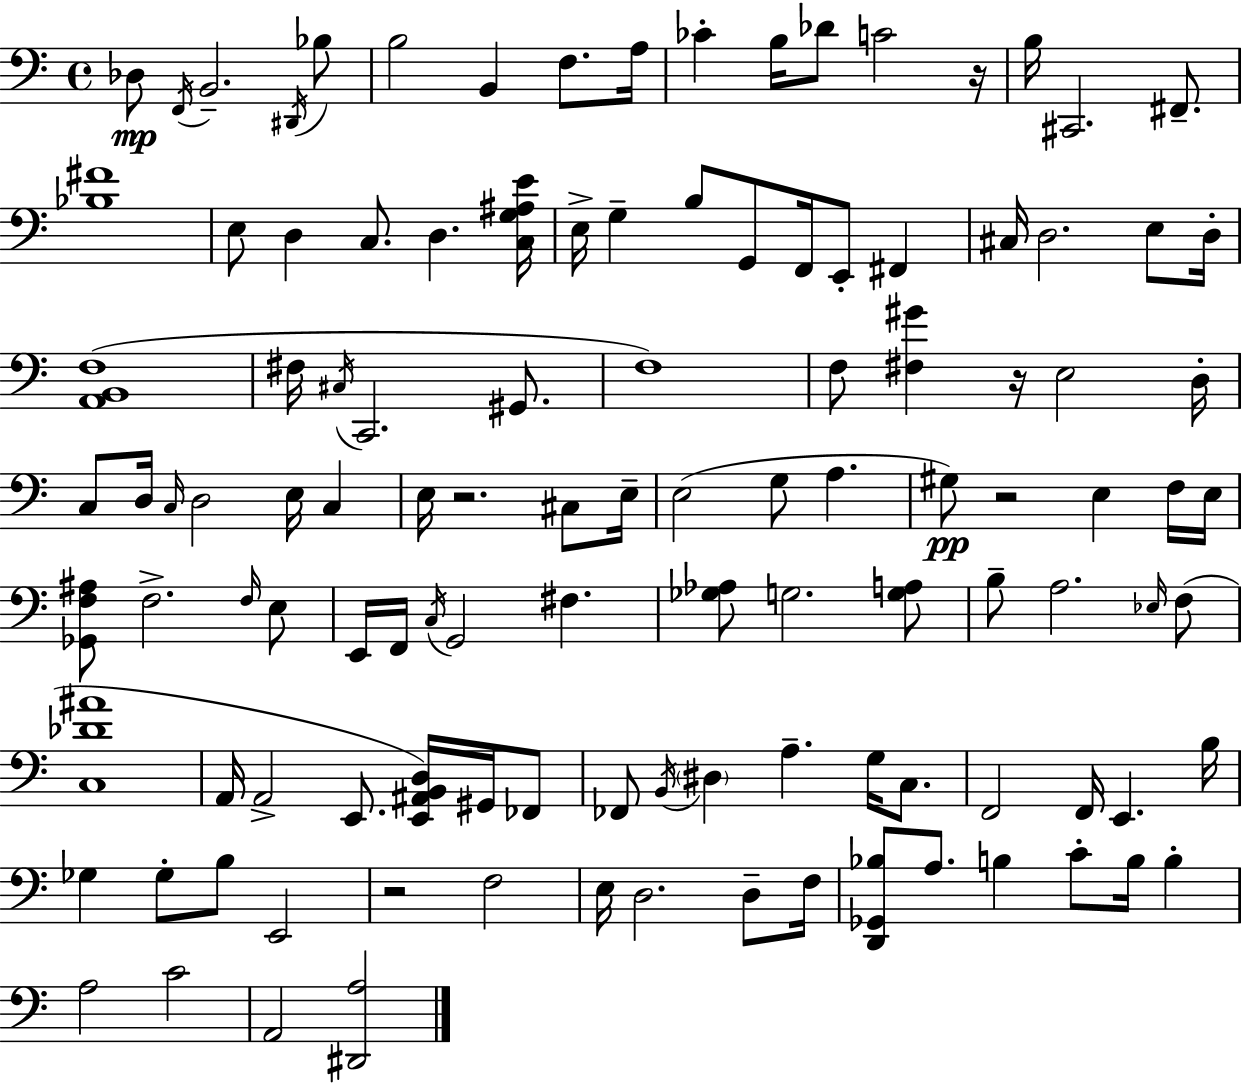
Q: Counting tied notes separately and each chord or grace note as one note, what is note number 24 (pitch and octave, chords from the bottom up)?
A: G3